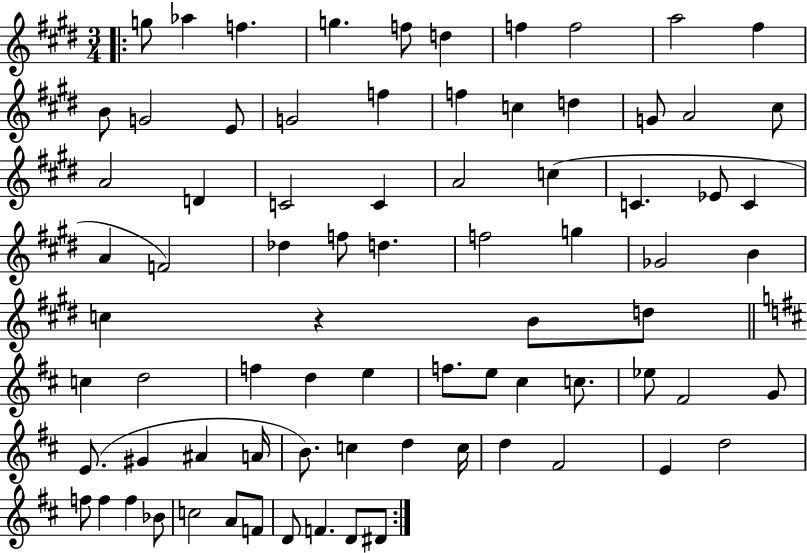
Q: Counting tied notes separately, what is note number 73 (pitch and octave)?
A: F4